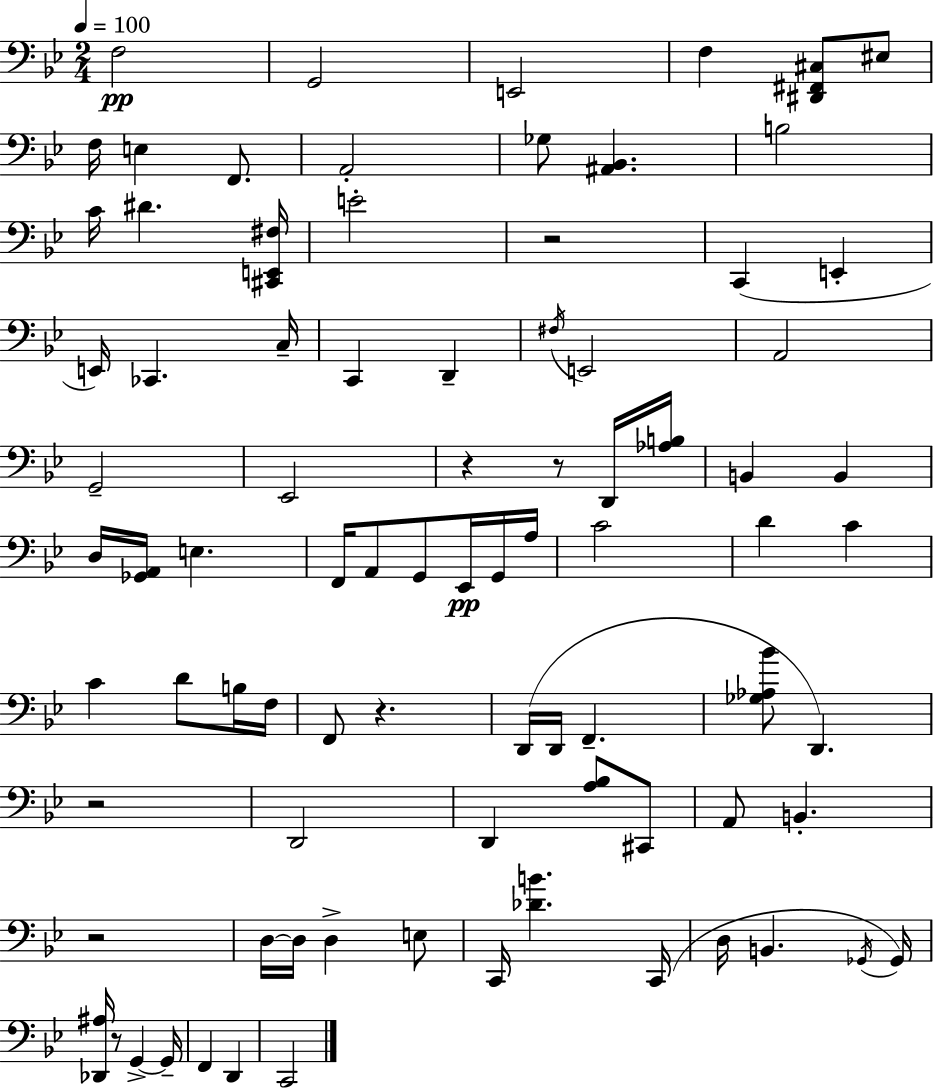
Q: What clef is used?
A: bass